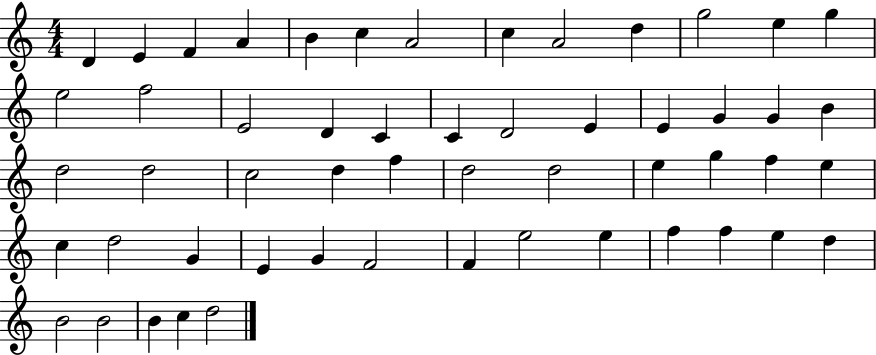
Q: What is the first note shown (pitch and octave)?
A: D4